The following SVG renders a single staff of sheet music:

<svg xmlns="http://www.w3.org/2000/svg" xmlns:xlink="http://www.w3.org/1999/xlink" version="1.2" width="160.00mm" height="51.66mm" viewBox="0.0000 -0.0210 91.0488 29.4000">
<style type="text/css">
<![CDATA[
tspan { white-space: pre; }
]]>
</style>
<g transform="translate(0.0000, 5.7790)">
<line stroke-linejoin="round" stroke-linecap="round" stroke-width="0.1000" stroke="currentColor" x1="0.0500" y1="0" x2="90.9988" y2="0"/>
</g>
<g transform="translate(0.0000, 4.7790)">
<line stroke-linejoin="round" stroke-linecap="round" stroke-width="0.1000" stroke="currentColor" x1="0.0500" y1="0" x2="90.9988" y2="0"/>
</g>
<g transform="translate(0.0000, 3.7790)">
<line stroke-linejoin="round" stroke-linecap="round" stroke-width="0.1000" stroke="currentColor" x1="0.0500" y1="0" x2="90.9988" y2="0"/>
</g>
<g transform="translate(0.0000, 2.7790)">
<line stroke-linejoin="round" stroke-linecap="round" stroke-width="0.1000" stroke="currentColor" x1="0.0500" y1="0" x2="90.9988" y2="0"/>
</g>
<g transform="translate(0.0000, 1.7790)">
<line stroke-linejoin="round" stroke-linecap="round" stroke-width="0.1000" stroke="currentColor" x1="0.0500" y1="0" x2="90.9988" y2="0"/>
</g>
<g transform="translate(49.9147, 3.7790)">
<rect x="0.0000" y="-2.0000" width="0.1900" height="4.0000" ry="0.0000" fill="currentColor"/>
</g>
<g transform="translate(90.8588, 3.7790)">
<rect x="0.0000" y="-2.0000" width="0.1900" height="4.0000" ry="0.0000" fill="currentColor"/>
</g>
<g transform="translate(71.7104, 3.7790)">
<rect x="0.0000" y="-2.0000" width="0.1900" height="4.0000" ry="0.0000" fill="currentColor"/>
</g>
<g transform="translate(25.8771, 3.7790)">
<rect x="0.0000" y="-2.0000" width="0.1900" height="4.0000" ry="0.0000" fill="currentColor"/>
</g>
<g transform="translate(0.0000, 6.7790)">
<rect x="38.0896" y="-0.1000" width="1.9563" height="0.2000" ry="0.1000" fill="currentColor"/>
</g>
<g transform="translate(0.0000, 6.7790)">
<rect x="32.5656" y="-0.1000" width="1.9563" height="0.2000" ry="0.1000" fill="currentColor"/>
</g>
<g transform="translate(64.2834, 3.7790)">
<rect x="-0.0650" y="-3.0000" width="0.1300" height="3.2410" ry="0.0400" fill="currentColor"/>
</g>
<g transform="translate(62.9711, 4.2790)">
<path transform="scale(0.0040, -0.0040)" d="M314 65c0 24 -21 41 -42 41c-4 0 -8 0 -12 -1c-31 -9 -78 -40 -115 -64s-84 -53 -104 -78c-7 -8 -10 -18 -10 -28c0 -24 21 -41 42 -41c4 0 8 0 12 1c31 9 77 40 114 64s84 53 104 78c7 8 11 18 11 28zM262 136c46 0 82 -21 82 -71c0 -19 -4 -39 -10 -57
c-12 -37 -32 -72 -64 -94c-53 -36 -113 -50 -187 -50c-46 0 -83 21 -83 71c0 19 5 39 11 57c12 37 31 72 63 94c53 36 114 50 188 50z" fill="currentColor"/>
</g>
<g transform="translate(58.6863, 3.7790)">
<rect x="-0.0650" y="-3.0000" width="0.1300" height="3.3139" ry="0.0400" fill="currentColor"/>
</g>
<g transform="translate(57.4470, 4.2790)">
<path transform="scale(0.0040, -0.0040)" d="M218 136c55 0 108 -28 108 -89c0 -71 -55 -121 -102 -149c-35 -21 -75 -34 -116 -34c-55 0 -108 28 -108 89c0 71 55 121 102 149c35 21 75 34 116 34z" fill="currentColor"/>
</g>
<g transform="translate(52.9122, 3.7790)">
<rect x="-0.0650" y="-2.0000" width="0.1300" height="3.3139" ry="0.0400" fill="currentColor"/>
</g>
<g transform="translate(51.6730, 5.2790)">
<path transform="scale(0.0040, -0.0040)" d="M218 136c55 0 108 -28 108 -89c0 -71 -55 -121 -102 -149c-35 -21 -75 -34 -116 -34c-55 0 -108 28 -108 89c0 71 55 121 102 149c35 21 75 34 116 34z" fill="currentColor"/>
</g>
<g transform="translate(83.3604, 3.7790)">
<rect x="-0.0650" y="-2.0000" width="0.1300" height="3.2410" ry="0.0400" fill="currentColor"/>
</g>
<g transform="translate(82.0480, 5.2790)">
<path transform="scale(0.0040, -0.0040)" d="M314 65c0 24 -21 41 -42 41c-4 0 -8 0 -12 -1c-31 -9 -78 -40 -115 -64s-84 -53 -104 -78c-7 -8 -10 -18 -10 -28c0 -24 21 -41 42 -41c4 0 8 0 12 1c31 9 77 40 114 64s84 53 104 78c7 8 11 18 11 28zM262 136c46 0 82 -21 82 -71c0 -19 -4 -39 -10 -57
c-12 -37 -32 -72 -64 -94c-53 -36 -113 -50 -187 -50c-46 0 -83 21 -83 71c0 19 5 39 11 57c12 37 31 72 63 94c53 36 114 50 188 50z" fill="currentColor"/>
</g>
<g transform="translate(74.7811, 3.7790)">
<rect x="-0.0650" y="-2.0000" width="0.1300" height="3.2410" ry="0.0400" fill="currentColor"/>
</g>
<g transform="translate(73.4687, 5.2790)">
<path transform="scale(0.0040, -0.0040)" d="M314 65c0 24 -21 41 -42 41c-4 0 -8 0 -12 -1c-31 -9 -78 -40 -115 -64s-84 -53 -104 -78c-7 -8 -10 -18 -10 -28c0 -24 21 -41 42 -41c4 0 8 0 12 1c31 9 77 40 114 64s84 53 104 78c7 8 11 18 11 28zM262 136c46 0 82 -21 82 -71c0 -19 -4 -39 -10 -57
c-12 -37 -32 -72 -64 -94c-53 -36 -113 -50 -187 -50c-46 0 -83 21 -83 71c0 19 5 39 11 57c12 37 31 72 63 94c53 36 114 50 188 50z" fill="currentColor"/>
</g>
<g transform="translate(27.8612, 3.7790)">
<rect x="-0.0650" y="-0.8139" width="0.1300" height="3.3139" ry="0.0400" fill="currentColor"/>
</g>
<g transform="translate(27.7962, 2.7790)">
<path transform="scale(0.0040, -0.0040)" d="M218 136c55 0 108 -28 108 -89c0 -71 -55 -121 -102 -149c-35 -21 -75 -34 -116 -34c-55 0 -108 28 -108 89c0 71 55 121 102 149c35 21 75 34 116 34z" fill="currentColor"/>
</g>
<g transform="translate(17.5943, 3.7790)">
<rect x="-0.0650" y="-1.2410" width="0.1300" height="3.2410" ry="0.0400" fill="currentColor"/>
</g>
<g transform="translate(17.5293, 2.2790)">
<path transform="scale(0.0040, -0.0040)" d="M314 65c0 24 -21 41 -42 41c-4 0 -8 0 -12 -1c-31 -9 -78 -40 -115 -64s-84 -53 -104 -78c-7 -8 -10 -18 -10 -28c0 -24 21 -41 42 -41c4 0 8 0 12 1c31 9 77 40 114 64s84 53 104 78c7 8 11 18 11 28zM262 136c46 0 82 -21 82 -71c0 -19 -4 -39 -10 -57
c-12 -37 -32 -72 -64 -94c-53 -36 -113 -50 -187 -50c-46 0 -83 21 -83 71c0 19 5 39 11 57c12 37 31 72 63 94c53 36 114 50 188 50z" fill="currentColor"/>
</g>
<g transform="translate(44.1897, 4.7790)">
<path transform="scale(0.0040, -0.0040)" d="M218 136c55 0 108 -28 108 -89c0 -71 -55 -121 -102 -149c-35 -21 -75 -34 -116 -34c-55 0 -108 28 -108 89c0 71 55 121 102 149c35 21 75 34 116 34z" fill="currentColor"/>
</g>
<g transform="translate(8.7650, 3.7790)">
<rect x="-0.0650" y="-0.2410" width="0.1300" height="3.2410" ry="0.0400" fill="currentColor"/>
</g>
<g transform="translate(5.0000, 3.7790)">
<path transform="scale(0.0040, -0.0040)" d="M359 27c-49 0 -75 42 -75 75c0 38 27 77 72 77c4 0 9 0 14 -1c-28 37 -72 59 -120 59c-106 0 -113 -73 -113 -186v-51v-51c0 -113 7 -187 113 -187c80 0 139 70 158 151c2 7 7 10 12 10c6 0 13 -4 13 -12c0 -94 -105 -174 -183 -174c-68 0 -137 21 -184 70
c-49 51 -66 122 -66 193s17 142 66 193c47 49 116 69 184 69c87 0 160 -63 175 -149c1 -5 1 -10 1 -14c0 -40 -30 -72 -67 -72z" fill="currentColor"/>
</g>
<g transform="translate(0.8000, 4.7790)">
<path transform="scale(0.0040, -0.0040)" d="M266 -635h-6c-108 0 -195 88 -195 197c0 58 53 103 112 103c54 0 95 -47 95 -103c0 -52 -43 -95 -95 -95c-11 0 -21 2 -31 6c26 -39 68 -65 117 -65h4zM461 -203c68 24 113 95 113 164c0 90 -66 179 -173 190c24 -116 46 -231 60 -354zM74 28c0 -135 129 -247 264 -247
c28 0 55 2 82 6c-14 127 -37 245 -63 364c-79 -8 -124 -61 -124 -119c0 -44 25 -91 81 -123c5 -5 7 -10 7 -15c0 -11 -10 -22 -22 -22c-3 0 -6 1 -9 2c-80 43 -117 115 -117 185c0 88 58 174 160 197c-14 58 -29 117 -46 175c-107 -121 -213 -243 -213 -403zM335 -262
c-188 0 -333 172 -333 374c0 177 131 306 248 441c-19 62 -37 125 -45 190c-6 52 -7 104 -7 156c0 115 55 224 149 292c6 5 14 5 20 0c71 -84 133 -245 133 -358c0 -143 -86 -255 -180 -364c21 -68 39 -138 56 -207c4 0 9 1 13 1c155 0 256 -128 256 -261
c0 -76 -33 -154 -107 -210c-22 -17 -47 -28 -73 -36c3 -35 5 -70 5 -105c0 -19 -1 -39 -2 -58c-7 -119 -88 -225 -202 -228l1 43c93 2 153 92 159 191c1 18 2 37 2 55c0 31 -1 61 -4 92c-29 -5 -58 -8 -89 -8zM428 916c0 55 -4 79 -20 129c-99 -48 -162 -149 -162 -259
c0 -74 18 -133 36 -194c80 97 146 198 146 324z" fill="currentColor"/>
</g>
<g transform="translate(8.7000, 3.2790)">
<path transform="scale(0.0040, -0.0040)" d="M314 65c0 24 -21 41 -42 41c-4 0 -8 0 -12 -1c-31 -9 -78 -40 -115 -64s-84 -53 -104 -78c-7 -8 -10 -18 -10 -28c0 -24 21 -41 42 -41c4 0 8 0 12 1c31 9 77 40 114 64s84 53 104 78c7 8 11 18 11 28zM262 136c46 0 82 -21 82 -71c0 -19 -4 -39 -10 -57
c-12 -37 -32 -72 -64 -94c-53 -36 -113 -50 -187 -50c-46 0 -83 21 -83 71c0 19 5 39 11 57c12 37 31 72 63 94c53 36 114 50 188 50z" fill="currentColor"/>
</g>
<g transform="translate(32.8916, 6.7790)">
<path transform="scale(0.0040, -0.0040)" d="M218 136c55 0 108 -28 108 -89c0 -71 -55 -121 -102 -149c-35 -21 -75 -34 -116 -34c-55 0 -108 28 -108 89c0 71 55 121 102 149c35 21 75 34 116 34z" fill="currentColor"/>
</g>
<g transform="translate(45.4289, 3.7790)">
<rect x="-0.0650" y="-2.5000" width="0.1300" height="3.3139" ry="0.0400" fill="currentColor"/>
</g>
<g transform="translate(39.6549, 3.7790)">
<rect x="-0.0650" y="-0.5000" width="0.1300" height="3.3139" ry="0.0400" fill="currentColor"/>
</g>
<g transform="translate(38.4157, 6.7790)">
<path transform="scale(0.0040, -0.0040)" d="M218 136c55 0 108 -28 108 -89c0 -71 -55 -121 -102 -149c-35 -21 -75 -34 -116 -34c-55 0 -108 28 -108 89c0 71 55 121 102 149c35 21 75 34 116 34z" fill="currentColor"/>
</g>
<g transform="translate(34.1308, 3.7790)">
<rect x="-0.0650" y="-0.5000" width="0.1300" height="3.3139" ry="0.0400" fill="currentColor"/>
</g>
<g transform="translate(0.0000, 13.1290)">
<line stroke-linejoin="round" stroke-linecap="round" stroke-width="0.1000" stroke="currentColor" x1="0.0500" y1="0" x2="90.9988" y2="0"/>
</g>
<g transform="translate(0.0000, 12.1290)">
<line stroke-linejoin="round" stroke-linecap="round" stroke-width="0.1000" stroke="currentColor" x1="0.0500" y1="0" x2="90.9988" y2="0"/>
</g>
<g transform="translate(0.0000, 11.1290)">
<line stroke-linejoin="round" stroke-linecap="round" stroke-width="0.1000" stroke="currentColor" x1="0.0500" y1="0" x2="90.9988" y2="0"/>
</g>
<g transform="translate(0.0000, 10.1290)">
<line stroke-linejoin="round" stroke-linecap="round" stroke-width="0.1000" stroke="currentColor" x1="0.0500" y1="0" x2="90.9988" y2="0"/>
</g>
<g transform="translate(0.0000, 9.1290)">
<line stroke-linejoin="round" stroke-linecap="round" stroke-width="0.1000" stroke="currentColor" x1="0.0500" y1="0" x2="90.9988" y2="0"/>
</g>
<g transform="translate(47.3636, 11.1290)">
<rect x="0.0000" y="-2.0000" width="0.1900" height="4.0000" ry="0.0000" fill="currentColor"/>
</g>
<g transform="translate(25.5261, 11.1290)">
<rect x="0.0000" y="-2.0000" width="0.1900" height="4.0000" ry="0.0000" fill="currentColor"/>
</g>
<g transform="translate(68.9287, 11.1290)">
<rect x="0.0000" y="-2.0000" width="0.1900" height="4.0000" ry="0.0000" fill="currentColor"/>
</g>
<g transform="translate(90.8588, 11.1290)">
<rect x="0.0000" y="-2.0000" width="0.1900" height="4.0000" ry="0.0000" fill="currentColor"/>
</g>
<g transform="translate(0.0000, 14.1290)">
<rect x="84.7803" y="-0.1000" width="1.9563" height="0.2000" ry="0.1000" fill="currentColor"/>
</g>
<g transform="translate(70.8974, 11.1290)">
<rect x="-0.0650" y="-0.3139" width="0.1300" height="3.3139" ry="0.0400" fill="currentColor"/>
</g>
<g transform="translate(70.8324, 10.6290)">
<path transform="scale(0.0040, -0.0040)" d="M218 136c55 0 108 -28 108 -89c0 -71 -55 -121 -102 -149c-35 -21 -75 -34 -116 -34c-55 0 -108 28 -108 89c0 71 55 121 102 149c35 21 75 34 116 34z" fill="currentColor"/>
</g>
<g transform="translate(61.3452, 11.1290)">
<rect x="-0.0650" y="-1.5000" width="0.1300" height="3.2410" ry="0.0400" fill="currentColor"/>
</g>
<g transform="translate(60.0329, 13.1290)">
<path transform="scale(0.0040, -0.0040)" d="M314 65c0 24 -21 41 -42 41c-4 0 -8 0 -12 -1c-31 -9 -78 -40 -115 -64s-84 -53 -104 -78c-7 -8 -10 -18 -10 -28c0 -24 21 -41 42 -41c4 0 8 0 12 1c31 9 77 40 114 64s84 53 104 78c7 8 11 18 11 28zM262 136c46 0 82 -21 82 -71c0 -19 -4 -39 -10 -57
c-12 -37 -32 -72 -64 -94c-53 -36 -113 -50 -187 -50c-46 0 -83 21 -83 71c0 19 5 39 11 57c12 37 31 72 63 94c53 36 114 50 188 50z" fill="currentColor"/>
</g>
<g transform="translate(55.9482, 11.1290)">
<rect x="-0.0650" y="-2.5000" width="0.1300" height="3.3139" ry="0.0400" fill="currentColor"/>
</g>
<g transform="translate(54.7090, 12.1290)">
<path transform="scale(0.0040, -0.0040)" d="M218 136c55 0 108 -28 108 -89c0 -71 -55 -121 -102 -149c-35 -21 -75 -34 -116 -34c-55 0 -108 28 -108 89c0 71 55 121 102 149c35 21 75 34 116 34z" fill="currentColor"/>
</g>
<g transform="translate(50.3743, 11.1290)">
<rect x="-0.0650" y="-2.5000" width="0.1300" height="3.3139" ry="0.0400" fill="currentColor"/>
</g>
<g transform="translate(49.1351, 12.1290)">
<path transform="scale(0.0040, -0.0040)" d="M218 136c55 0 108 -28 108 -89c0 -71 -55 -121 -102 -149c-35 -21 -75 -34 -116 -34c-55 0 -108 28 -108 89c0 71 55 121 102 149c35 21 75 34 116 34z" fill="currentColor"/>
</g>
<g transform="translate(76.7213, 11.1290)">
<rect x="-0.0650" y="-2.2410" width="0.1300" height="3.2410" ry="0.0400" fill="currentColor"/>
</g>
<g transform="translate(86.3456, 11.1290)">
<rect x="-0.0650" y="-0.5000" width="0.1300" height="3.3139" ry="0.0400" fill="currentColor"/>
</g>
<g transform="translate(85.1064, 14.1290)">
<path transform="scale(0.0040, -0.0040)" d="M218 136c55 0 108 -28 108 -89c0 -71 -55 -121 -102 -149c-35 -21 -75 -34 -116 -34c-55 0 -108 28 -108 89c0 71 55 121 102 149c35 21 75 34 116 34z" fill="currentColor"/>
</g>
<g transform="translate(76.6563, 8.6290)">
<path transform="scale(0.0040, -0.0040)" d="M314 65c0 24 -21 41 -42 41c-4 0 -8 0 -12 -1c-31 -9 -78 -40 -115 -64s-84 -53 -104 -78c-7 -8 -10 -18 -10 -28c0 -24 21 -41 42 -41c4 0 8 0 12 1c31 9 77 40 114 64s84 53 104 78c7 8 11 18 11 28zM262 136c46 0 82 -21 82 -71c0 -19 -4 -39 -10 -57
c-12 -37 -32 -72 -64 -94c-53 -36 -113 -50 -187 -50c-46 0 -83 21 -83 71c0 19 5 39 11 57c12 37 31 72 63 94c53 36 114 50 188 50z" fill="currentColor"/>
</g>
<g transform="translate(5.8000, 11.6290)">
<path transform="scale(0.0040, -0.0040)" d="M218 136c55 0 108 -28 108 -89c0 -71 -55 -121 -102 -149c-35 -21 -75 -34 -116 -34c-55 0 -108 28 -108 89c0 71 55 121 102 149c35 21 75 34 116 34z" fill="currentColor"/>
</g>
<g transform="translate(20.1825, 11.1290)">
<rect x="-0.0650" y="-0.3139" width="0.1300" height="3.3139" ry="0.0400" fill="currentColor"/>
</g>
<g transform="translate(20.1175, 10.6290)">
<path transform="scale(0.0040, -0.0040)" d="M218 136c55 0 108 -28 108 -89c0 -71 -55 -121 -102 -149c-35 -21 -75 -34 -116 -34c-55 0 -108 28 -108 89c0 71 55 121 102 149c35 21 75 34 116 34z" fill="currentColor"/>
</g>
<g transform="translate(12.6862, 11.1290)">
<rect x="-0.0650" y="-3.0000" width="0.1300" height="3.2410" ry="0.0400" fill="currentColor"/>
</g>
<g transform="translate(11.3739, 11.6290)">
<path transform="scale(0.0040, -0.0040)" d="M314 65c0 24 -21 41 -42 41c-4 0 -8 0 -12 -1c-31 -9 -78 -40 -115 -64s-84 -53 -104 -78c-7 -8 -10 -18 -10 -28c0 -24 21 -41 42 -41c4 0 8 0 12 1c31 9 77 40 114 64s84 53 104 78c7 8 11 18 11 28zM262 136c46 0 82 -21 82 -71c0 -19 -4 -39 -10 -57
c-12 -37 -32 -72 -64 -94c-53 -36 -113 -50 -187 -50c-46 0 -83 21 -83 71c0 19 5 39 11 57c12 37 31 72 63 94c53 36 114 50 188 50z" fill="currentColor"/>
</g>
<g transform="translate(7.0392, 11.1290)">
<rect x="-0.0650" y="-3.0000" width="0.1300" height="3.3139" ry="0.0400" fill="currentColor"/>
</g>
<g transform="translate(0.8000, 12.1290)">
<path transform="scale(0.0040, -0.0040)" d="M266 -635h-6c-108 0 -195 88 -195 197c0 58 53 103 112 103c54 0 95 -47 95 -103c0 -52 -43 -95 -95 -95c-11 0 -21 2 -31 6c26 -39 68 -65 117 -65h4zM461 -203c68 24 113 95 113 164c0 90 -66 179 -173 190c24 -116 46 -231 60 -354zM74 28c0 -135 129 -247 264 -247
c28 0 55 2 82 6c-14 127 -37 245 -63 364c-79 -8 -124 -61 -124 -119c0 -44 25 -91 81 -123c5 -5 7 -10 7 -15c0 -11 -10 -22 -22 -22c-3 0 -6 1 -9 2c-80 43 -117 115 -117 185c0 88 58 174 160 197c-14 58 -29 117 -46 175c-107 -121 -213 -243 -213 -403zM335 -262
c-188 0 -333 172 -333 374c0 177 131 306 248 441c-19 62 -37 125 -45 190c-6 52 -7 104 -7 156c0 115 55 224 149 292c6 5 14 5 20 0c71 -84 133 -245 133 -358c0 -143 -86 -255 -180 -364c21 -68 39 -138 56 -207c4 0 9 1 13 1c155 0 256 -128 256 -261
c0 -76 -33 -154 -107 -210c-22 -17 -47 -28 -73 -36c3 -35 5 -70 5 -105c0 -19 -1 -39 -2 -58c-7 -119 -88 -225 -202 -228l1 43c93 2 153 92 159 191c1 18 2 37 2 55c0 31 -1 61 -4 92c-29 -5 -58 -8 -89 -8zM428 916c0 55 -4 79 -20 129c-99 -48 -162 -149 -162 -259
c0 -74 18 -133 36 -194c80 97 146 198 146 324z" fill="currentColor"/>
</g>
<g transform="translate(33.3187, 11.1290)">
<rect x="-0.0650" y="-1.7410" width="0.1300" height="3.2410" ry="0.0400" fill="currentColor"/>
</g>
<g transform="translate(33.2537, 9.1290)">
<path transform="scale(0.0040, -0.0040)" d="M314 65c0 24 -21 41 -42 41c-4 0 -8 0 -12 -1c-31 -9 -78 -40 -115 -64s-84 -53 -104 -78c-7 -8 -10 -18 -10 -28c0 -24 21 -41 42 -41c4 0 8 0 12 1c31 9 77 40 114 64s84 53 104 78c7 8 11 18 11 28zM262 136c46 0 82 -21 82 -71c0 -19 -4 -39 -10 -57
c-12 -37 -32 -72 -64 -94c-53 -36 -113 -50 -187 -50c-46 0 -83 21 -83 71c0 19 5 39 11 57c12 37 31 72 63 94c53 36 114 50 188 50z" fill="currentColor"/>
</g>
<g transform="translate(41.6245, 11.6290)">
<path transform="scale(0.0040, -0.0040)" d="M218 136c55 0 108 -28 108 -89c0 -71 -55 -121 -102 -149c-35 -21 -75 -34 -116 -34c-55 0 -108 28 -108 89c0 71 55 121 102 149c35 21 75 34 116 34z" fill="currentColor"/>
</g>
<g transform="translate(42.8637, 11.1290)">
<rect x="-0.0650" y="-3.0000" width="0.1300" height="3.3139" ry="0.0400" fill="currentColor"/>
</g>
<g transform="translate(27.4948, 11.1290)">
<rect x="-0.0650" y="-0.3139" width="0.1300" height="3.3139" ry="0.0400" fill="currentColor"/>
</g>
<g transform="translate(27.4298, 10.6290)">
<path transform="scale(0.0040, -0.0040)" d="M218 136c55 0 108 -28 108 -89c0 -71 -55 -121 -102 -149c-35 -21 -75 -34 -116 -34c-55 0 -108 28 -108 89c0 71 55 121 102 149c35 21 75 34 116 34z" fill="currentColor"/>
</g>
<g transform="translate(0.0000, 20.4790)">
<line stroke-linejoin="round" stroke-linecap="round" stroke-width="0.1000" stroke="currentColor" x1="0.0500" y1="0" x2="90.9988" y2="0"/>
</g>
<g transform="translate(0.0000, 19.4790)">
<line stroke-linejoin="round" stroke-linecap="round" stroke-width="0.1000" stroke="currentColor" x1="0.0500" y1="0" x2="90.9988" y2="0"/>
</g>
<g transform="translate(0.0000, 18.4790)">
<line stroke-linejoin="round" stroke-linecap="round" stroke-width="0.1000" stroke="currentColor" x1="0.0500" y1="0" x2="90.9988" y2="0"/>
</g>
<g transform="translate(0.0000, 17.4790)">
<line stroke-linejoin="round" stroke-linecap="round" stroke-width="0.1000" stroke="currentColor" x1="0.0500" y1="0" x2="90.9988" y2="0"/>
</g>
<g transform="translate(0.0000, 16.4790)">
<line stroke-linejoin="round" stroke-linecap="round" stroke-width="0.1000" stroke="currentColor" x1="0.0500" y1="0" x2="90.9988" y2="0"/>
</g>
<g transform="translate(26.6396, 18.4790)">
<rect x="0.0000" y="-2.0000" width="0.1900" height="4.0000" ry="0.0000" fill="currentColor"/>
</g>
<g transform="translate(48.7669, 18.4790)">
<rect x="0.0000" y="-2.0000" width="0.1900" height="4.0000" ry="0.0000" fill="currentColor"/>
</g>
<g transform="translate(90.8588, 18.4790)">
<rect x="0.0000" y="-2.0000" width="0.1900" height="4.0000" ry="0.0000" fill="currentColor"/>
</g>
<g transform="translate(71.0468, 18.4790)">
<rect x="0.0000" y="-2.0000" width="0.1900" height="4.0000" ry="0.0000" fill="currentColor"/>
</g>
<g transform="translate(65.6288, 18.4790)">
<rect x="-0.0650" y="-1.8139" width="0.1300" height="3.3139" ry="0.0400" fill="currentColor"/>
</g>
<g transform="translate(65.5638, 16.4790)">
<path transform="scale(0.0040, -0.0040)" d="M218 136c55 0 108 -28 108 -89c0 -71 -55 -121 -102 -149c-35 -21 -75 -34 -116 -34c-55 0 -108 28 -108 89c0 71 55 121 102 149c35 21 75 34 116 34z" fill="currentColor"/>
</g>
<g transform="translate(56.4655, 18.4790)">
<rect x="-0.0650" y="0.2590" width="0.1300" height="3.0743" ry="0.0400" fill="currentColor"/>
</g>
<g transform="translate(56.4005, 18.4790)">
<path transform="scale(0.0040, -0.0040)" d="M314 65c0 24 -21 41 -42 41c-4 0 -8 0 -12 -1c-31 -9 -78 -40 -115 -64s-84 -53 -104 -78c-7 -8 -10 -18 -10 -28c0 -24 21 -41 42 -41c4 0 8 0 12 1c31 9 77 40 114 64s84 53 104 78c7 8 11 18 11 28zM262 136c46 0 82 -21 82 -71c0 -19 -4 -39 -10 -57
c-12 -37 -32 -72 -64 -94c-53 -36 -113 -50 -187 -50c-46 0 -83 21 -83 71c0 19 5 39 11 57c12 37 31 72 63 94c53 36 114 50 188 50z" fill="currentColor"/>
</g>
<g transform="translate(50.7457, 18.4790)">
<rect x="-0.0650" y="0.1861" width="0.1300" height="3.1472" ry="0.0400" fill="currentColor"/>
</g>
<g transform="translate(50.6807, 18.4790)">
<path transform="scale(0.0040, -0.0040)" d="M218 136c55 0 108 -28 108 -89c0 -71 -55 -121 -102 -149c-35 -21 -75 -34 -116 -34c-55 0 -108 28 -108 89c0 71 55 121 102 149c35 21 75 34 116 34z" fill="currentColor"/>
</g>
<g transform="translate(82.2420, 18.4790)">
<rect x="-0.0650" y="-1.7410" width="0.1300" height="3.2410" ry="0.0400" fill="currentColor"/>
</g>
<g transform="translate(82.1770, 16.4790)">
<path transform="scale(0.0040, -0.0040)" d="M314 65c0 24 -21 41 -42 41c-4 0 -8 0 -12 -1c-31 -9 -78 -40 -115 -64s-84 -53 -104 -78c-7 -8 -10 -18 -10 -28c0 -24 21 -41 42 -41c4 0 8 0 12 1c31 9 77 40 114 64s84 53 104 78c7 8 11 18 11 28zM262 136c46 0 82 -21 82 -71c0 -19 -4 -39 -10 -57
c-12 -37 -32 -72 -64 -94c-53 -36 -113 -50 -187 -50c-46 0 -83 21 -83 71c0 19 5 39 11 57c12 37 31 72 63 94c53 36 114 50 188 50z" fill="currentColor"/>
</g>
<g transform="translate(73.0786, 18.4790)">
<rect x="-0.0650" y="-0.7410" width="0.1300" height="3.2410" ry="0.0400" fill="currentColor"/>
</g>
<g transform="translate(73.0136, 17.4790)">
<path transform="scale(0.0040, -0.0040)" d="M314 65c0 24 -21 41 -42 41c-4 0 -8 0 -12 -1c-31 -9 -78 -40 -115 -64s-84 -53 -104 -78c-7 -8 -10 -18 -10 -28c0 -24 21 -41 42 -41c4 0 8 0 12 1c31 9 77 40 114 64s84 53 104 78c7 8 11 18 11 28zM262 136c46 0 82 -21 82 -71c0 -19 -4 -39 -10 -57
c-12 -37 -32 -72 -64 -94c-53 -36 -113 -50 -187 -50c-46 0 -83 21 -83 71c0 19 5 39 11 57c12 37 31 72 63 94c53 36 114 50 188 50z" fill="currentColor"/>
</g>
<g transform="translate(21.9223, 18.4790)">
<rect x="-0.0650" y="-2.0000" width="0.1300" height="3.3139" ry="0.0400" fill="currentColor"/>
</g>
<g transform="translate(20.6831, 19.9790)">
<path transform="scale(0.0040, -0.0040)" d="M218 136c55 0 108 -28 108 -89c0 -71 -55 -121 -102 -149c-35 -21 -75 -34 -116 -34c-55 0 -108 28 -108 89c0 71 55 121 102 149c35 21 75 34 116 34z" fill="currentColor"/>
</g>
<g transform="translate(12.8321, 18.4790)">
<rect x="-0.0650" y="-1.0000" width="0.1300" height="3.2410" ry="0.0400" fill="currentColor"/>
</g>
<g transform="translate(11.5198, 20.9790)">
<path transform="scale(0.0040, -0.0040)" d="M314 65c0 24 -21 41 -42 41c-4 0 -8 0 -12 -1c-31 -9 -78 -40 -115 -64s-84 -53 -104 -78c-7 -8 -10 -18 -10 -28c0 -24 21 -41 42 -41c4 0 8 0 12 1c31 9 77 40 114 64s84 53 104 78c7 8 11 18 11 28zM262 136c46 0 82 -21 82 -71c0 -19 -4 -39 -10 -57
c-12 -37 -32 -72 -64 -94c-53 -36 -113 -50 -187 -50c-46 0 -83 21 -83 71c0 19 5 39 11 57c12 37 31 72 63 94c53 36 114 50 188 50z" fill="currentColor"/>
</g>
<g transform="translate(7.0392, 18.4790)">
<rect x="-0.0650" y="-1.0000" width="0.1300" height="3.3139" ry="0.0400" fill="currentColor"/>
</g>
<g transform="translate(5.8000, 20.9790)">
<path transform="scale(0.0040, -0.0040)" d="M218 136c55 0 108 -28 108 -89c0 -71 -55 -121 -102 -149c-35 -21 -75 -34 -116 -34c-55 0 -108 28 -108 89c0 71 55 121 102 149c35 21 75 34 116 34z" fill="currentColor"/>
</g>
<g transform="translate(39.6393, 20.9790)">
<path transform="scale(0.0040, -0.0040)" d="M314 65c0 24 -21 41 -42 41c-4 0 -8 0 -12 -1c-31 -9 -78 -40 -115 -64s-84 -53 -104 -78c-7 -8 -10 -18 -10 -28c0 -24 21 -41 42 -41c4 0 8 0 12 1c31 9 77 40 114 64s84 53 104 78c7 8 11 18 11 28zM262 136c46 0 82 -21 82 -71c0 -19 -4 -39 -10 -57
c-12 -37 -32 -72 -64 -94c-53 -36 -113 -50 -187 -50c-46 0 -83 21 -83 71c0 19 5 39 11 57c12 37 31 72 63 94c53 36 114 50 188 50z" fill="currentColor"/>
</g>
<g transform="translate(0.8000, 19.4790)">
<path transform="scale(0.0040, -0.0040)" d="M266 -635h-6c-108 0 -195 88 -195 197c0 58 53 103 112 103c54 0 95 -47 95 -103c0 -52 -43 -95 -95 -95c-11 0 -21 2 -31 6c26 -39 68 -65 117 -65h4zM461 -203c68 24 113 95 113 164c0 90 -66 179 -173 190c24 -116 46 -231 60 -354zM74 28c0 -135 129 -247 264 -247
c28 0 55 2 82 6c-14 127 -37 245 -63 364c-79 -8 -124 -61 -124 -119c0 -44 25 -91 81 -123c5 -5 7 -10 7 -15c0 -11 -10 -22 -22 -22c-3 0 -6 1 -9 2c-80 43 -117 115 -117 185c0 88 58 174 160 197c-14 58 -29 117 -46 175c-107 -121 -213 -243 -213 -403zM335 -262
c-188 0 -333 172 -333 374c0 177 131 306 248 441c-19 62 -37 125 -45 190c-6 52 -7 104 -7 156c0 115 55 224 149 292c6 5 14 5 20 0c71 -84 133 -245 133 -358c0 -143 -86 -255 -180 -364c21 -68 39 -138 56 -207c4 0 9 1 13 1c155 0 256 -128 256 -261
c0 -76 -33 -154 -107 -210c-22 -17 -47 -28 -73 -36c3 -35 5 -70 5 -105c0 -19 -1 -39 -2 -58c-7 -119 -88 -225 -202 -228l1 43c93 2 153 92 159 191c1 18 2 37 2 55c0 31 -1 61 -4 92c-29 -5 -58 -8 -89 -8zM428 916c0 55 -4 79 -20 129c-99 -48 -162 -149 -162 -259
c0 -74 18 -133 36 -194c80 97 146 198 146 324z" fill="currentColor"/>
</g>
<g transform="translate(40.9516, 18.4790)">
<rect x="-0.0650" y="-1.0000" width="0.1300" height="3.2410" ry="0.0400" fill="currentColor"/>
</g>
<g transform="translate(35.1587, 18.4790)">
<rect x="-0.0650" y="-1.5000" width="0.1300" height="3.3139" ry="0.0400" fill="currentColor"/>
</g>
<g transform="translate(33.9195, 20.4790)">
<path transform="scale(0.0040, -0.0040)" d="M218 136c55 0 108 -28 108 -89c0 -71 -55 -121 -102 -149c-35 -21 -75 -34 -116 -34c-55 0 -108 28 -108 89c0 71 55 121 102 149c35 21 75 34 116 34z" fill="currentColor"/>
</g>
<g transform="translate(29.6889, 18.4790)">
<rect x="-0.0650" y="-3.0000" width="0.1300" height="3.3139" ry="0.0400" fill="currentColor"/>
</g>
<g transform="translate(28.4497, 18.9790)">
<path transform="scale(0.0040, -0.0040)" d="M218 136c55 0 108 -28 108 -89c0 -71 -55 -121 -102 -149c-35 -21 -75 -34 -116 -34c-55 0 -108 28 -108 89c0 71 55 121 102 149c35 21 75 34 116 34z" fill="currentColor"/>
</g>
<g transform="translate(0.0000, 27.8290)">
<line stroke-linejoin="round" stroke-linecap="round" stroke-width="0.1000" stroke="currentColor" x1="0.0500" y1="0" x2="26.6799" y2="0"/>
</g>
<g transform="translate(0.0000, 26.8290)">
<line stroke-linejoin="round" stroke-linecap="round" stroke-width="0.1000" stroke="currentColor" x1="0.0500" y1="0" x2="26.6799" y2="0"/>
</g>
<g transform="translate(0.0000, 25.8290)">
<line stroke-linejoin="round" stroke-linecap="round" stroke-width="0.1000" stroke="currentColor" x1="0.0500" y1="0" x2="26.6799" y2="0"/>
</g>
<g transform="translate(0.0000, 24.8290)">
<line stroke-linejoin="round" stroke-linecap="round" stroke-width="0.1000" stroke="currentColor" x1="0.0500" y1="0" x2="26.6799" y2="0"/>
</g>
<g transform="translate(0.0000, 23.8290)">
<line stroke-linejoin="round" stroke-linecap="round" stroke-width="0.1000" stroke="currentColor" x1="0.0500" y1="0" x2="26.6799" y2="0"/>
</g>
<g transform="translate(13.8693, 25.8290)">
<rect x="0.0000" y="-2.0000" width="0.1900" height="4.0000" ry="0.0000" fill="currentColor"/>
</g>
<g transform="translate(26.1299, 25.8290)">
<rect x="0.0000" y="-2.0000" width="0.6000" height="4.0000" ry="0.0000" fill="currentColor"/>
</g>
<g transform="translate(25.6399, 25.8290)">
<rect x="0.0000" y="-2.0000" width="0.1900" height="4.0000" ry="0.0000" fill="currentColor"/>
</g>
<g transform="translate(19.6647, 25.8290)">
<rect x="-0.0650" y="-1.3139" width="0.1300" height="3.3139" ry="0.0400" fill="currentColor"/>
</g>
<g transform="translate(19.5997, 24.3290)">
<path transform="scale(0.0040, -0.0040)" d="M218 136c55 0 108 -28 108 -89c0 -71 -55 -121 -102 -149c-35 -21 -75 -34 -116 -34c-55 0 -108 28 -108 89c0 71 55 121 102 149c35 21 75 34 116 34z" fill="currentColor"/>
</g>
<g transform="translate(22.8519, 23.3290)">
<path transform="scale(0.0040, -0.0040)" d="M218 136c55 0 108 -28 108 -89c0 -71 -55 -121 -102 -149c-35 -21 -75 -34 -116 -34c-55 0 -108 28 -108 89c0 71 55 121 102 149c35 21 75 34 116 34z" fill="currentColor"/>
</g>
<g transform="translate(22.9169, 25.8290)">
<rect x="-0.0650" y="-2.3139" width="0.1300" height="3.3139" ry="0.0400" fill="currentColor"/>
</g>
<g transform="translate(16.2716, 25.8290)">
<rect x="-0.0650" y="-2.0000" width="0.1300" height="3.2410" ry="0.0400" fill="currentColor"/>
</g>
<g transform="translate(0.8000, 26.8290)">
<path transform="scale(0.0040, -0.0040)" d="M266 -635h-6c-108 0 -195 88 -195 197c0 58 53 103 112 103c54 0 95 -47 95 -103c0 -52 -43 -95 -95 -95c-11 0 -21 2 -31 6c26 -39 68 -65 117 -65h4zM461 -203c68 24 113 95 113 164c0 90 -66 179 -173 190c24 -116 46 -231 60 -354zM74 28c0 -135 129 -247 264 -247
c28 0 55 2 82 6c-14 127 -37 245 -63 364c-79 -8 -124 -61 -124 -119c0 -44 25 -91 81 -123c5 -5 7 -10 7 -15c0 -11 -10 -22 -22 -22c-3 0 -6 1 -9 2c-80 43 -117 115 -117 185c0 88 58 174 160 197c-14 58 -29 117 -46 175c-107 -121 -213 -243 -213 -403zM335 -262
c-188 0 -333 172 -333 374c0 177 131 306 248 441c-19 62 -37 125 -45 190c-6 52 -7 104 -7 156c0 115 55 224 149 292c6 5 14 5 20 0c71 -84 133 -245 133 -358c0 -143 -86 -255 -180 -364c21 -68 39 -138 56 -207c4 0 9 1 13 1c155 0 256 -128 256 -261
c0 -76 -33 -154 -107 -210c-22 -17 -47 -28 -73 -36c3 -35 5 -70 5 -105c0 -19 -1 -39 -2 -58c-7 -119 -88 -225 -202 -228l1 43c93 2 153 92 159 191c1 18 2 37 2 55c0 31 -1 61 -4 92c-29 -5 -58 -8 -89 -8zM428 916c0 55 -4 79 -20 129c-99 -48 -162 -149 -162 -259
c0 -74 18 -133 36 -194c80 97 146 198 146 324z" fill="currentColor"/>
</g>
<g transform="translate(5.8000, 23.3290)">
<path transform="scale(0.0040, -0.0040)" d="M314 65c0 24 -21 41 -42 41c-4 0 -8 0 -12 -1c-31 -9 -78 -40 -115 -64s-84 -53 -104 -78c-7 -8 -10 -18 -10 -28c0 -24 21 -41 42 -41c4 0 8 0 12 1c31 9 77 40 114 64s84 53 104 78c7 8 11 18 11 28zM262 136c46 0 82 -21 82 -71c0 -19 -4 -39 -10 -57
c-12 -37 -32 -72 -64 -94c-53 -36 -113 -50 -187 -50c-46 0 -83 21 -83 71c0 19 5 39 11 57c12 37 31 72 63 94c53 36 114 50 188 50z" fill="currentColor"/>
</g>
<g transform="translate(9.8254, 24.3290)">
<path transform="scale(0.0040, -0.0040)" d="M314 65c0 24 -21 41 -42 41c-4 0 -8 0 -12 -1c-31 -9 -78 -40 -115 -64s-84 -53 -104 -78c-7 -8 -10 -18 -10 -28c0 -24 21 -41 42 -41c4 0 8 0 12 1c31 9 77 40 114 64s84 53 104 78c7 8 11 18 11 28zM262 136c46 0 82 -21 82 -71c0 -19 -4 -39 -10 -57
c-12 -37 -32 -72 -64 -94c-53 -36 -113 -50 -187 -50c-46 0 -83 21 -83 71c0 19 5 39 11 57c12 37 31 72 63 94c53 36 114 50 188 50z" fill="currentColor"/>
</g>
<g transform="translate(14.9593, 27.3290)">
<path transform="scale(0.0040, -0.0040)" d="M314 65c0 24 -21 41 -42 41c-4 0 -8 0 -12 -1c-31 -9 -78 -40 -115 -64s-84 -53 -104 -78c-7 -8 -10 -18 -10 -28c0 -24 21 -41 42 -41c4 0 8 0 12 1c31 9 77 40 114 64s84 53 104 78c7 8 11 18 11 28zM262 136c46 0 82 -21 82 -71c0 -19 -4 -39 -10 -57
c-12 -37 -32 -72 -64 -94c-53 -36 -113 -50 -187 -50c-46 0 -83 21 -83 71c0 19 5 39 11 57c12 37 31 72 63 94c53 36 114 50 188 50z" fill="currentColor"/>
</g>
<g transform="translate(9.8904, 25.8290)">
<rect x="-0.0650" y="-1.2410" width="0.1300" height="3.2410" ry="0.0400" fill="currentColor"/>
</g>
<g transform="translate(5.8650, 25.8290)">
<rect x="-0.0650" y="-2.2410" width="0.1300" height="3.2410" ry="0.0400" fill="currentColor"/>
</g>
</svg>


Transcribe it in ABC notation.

X:1
T:
M:C
L:1/8
K:C
c4 e4 | d2 C2 C2 G2 | F2 A2 A4 | F4 F4 |
A2 A4 c2 | c2 f4 A2 | G2 G2 E4 | c2 g4 C2 |
D2 D4 F2 | A2 E2 D4 | B2 B4 f2 | d4 f4 |
g4 e4 | F4 e2 g2 |]